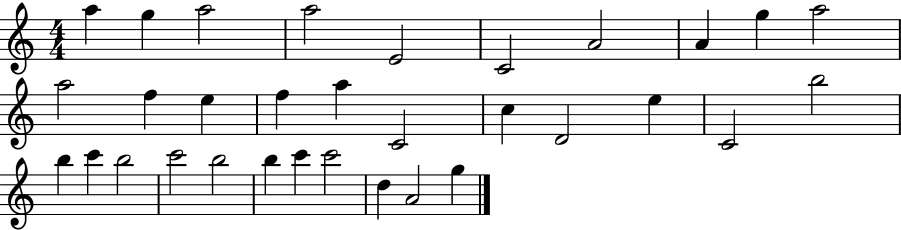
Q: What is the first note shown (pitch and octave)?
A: A5